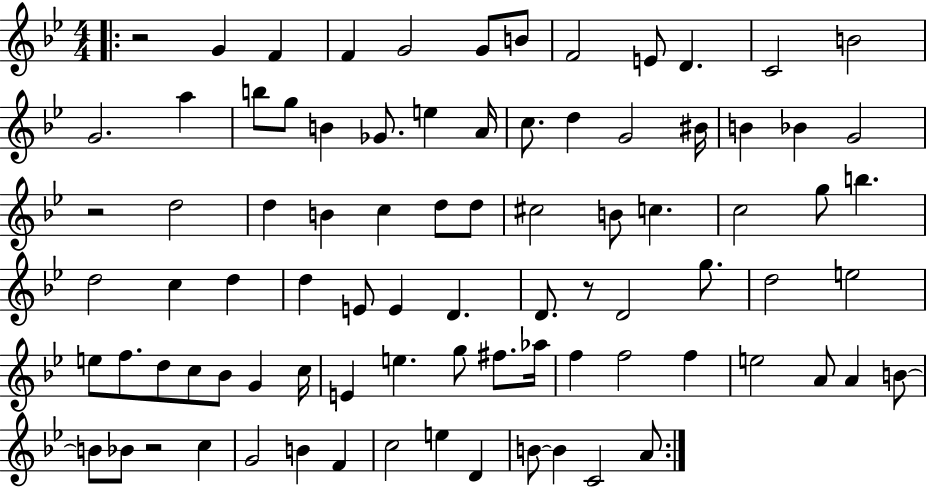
{
  \clef treble
  \numericTimeSignature
  \time 4/4
  \key bes \major
  \repeat volta 2 { \bar ".|:" r2 g'4 f'4 | f'4 g'2 g'8 b'8 | f'2 e'8 d'4. | c'2 b'2 | \break g'2. a''4 | b''8 g''8 b'4 ges'8. e''4 a'16 | c''8. d''4 g'2 bis'16 | b'4 bes'4 g'2 | \break r2 d''2 | d''4 b'4 c''4 d''8 d''8 | cis''2 b'8 c''4. | c''2 g''8 b''4. | \break d''2 c''4 d''4 | d''4 e'8 e'4 d'4. | d'8. r8 d'2 g''8. | d''2 e''2 | \break e''8 f''8. d''8 c''8 bes'8 g'4 c''16 | e'4 e''4. g''8 fis''8. aes''16 | f''4 f''2 f''4 | e''2 a'8 a'4 b'8~ | \break b'8 bes'8 r2 c''4 | g'2 b'4 f'4 | c''2 e''4 d'4 | b'8~ b'4 c'2 a'8 | \break }
}